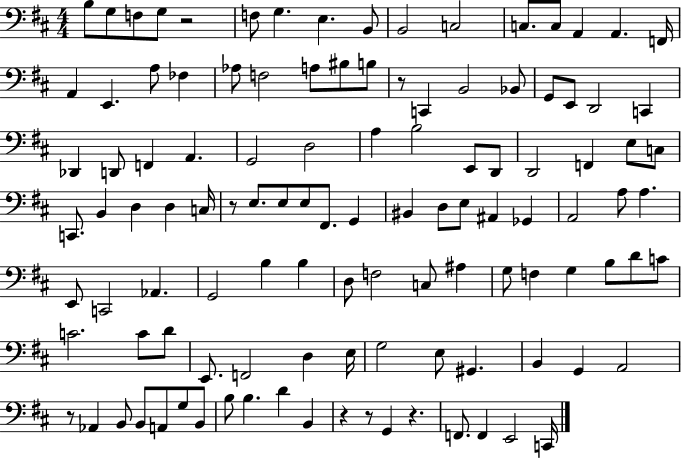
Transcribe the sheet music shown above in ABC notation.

X:1
T:
M:4/4
L:1/8
K:D clef=bass
B, G, =F, G, z4 | =F, G,3 E,3 B,, | B,,4 =C,4 | =C,3/2 =C, A,,2 A,,3 =F,,/2 |
A,,2 E,,3 A, _F,2 | _A, =F,4 =A, ^B, =B, | z =C,,2 B,,4 _B,, | G,, E,, D,,4 =C,,2 |
_D,,2 =D,, =F,,2 A,,3 | G,,4 D,4 | A,2 B,4 E,, D,, | D,,4 =F,,2 E, =C, |
=C,,3/2 B,,2 D,2 D,2 =C,/2 | z E,3/2 E, E, F,,3/2 G,,2 | ^B,,2 D, E, ^A,,2 _G,,2 | A,,4 A, A,3 |
E,, =C,,4 _A,,3 | G,,4 B,2 B,2 | D, =F,4 =C, ^A,2 | G, =F,2 G,2 B, D =C |
=C6 =C D | E,,3/2 =F,,4 D,2 E,/2 | G,4 E, ^G,,3 | B,,2 G,,2 A,,4 |
z _A,,2 B,, B,, =A,, G, B,, | B, B,3 D2 B,,2 | z2 z G,,2 z3 | =F,,3/2 =F,,2 E,,4 =C,,/2 |]